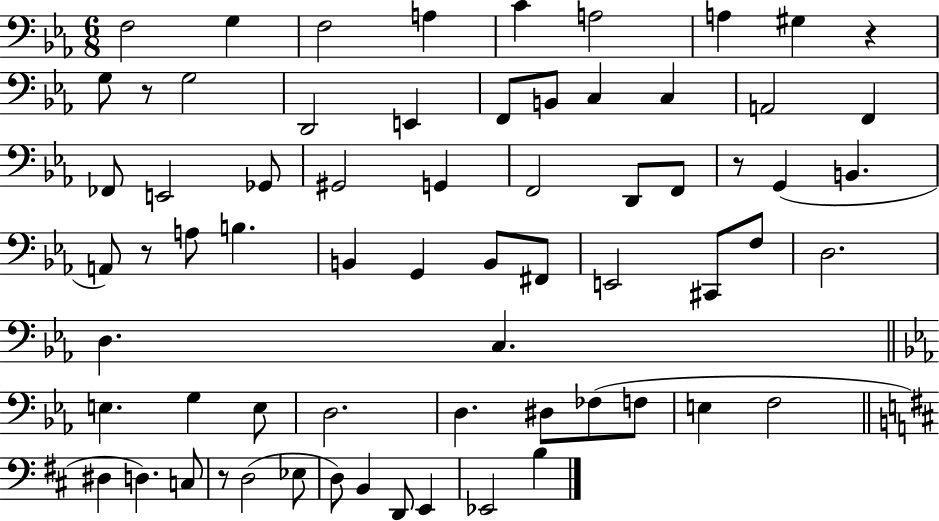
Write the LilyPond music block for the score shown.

{
  \clef bass
  \numericTimeSignature
  \time 6/8
  \key ees \major
  f2 g4 | f2 a4 | c'4 a2 | a4 gis4 r4 | \break g8 r8 g2 | d,2 e,4 | f,8 b,8 c4 c4 | a,2 f,4 | \break fes,8 e,2 ges,8 | gis,2 g,4 | f,2 d,8 f,8 | r8 g,4( b,4. | \break a,8) r8 a8 b4. | b,4 g,4 b,8 fis,8 | e,2 cis,8 f8 | d2. | \break d4. c4. | \bar "||" \break \key c \minor e4. g4 e8 | d2. | d4. dis8 fes8( f8 | e4 f2 | \break \bar "||" \break \key d \major dis4 d4.) c8 | r8 d2( ees8 | d8) b,4 d,8 e,4 | ees,2 b4 | \break \bar "|."
}